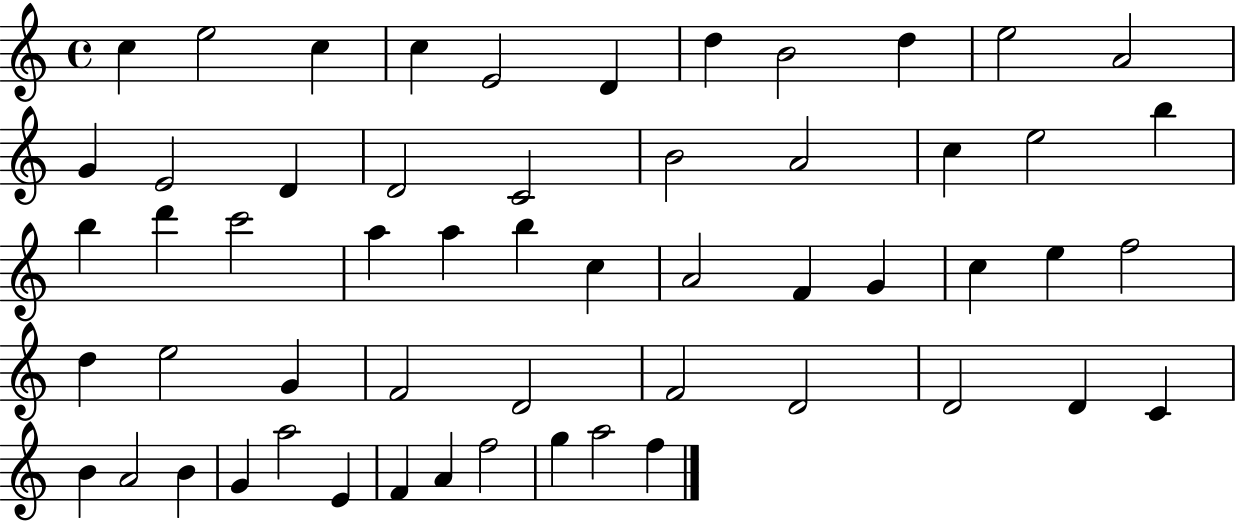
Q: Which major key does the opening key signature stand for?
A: C major